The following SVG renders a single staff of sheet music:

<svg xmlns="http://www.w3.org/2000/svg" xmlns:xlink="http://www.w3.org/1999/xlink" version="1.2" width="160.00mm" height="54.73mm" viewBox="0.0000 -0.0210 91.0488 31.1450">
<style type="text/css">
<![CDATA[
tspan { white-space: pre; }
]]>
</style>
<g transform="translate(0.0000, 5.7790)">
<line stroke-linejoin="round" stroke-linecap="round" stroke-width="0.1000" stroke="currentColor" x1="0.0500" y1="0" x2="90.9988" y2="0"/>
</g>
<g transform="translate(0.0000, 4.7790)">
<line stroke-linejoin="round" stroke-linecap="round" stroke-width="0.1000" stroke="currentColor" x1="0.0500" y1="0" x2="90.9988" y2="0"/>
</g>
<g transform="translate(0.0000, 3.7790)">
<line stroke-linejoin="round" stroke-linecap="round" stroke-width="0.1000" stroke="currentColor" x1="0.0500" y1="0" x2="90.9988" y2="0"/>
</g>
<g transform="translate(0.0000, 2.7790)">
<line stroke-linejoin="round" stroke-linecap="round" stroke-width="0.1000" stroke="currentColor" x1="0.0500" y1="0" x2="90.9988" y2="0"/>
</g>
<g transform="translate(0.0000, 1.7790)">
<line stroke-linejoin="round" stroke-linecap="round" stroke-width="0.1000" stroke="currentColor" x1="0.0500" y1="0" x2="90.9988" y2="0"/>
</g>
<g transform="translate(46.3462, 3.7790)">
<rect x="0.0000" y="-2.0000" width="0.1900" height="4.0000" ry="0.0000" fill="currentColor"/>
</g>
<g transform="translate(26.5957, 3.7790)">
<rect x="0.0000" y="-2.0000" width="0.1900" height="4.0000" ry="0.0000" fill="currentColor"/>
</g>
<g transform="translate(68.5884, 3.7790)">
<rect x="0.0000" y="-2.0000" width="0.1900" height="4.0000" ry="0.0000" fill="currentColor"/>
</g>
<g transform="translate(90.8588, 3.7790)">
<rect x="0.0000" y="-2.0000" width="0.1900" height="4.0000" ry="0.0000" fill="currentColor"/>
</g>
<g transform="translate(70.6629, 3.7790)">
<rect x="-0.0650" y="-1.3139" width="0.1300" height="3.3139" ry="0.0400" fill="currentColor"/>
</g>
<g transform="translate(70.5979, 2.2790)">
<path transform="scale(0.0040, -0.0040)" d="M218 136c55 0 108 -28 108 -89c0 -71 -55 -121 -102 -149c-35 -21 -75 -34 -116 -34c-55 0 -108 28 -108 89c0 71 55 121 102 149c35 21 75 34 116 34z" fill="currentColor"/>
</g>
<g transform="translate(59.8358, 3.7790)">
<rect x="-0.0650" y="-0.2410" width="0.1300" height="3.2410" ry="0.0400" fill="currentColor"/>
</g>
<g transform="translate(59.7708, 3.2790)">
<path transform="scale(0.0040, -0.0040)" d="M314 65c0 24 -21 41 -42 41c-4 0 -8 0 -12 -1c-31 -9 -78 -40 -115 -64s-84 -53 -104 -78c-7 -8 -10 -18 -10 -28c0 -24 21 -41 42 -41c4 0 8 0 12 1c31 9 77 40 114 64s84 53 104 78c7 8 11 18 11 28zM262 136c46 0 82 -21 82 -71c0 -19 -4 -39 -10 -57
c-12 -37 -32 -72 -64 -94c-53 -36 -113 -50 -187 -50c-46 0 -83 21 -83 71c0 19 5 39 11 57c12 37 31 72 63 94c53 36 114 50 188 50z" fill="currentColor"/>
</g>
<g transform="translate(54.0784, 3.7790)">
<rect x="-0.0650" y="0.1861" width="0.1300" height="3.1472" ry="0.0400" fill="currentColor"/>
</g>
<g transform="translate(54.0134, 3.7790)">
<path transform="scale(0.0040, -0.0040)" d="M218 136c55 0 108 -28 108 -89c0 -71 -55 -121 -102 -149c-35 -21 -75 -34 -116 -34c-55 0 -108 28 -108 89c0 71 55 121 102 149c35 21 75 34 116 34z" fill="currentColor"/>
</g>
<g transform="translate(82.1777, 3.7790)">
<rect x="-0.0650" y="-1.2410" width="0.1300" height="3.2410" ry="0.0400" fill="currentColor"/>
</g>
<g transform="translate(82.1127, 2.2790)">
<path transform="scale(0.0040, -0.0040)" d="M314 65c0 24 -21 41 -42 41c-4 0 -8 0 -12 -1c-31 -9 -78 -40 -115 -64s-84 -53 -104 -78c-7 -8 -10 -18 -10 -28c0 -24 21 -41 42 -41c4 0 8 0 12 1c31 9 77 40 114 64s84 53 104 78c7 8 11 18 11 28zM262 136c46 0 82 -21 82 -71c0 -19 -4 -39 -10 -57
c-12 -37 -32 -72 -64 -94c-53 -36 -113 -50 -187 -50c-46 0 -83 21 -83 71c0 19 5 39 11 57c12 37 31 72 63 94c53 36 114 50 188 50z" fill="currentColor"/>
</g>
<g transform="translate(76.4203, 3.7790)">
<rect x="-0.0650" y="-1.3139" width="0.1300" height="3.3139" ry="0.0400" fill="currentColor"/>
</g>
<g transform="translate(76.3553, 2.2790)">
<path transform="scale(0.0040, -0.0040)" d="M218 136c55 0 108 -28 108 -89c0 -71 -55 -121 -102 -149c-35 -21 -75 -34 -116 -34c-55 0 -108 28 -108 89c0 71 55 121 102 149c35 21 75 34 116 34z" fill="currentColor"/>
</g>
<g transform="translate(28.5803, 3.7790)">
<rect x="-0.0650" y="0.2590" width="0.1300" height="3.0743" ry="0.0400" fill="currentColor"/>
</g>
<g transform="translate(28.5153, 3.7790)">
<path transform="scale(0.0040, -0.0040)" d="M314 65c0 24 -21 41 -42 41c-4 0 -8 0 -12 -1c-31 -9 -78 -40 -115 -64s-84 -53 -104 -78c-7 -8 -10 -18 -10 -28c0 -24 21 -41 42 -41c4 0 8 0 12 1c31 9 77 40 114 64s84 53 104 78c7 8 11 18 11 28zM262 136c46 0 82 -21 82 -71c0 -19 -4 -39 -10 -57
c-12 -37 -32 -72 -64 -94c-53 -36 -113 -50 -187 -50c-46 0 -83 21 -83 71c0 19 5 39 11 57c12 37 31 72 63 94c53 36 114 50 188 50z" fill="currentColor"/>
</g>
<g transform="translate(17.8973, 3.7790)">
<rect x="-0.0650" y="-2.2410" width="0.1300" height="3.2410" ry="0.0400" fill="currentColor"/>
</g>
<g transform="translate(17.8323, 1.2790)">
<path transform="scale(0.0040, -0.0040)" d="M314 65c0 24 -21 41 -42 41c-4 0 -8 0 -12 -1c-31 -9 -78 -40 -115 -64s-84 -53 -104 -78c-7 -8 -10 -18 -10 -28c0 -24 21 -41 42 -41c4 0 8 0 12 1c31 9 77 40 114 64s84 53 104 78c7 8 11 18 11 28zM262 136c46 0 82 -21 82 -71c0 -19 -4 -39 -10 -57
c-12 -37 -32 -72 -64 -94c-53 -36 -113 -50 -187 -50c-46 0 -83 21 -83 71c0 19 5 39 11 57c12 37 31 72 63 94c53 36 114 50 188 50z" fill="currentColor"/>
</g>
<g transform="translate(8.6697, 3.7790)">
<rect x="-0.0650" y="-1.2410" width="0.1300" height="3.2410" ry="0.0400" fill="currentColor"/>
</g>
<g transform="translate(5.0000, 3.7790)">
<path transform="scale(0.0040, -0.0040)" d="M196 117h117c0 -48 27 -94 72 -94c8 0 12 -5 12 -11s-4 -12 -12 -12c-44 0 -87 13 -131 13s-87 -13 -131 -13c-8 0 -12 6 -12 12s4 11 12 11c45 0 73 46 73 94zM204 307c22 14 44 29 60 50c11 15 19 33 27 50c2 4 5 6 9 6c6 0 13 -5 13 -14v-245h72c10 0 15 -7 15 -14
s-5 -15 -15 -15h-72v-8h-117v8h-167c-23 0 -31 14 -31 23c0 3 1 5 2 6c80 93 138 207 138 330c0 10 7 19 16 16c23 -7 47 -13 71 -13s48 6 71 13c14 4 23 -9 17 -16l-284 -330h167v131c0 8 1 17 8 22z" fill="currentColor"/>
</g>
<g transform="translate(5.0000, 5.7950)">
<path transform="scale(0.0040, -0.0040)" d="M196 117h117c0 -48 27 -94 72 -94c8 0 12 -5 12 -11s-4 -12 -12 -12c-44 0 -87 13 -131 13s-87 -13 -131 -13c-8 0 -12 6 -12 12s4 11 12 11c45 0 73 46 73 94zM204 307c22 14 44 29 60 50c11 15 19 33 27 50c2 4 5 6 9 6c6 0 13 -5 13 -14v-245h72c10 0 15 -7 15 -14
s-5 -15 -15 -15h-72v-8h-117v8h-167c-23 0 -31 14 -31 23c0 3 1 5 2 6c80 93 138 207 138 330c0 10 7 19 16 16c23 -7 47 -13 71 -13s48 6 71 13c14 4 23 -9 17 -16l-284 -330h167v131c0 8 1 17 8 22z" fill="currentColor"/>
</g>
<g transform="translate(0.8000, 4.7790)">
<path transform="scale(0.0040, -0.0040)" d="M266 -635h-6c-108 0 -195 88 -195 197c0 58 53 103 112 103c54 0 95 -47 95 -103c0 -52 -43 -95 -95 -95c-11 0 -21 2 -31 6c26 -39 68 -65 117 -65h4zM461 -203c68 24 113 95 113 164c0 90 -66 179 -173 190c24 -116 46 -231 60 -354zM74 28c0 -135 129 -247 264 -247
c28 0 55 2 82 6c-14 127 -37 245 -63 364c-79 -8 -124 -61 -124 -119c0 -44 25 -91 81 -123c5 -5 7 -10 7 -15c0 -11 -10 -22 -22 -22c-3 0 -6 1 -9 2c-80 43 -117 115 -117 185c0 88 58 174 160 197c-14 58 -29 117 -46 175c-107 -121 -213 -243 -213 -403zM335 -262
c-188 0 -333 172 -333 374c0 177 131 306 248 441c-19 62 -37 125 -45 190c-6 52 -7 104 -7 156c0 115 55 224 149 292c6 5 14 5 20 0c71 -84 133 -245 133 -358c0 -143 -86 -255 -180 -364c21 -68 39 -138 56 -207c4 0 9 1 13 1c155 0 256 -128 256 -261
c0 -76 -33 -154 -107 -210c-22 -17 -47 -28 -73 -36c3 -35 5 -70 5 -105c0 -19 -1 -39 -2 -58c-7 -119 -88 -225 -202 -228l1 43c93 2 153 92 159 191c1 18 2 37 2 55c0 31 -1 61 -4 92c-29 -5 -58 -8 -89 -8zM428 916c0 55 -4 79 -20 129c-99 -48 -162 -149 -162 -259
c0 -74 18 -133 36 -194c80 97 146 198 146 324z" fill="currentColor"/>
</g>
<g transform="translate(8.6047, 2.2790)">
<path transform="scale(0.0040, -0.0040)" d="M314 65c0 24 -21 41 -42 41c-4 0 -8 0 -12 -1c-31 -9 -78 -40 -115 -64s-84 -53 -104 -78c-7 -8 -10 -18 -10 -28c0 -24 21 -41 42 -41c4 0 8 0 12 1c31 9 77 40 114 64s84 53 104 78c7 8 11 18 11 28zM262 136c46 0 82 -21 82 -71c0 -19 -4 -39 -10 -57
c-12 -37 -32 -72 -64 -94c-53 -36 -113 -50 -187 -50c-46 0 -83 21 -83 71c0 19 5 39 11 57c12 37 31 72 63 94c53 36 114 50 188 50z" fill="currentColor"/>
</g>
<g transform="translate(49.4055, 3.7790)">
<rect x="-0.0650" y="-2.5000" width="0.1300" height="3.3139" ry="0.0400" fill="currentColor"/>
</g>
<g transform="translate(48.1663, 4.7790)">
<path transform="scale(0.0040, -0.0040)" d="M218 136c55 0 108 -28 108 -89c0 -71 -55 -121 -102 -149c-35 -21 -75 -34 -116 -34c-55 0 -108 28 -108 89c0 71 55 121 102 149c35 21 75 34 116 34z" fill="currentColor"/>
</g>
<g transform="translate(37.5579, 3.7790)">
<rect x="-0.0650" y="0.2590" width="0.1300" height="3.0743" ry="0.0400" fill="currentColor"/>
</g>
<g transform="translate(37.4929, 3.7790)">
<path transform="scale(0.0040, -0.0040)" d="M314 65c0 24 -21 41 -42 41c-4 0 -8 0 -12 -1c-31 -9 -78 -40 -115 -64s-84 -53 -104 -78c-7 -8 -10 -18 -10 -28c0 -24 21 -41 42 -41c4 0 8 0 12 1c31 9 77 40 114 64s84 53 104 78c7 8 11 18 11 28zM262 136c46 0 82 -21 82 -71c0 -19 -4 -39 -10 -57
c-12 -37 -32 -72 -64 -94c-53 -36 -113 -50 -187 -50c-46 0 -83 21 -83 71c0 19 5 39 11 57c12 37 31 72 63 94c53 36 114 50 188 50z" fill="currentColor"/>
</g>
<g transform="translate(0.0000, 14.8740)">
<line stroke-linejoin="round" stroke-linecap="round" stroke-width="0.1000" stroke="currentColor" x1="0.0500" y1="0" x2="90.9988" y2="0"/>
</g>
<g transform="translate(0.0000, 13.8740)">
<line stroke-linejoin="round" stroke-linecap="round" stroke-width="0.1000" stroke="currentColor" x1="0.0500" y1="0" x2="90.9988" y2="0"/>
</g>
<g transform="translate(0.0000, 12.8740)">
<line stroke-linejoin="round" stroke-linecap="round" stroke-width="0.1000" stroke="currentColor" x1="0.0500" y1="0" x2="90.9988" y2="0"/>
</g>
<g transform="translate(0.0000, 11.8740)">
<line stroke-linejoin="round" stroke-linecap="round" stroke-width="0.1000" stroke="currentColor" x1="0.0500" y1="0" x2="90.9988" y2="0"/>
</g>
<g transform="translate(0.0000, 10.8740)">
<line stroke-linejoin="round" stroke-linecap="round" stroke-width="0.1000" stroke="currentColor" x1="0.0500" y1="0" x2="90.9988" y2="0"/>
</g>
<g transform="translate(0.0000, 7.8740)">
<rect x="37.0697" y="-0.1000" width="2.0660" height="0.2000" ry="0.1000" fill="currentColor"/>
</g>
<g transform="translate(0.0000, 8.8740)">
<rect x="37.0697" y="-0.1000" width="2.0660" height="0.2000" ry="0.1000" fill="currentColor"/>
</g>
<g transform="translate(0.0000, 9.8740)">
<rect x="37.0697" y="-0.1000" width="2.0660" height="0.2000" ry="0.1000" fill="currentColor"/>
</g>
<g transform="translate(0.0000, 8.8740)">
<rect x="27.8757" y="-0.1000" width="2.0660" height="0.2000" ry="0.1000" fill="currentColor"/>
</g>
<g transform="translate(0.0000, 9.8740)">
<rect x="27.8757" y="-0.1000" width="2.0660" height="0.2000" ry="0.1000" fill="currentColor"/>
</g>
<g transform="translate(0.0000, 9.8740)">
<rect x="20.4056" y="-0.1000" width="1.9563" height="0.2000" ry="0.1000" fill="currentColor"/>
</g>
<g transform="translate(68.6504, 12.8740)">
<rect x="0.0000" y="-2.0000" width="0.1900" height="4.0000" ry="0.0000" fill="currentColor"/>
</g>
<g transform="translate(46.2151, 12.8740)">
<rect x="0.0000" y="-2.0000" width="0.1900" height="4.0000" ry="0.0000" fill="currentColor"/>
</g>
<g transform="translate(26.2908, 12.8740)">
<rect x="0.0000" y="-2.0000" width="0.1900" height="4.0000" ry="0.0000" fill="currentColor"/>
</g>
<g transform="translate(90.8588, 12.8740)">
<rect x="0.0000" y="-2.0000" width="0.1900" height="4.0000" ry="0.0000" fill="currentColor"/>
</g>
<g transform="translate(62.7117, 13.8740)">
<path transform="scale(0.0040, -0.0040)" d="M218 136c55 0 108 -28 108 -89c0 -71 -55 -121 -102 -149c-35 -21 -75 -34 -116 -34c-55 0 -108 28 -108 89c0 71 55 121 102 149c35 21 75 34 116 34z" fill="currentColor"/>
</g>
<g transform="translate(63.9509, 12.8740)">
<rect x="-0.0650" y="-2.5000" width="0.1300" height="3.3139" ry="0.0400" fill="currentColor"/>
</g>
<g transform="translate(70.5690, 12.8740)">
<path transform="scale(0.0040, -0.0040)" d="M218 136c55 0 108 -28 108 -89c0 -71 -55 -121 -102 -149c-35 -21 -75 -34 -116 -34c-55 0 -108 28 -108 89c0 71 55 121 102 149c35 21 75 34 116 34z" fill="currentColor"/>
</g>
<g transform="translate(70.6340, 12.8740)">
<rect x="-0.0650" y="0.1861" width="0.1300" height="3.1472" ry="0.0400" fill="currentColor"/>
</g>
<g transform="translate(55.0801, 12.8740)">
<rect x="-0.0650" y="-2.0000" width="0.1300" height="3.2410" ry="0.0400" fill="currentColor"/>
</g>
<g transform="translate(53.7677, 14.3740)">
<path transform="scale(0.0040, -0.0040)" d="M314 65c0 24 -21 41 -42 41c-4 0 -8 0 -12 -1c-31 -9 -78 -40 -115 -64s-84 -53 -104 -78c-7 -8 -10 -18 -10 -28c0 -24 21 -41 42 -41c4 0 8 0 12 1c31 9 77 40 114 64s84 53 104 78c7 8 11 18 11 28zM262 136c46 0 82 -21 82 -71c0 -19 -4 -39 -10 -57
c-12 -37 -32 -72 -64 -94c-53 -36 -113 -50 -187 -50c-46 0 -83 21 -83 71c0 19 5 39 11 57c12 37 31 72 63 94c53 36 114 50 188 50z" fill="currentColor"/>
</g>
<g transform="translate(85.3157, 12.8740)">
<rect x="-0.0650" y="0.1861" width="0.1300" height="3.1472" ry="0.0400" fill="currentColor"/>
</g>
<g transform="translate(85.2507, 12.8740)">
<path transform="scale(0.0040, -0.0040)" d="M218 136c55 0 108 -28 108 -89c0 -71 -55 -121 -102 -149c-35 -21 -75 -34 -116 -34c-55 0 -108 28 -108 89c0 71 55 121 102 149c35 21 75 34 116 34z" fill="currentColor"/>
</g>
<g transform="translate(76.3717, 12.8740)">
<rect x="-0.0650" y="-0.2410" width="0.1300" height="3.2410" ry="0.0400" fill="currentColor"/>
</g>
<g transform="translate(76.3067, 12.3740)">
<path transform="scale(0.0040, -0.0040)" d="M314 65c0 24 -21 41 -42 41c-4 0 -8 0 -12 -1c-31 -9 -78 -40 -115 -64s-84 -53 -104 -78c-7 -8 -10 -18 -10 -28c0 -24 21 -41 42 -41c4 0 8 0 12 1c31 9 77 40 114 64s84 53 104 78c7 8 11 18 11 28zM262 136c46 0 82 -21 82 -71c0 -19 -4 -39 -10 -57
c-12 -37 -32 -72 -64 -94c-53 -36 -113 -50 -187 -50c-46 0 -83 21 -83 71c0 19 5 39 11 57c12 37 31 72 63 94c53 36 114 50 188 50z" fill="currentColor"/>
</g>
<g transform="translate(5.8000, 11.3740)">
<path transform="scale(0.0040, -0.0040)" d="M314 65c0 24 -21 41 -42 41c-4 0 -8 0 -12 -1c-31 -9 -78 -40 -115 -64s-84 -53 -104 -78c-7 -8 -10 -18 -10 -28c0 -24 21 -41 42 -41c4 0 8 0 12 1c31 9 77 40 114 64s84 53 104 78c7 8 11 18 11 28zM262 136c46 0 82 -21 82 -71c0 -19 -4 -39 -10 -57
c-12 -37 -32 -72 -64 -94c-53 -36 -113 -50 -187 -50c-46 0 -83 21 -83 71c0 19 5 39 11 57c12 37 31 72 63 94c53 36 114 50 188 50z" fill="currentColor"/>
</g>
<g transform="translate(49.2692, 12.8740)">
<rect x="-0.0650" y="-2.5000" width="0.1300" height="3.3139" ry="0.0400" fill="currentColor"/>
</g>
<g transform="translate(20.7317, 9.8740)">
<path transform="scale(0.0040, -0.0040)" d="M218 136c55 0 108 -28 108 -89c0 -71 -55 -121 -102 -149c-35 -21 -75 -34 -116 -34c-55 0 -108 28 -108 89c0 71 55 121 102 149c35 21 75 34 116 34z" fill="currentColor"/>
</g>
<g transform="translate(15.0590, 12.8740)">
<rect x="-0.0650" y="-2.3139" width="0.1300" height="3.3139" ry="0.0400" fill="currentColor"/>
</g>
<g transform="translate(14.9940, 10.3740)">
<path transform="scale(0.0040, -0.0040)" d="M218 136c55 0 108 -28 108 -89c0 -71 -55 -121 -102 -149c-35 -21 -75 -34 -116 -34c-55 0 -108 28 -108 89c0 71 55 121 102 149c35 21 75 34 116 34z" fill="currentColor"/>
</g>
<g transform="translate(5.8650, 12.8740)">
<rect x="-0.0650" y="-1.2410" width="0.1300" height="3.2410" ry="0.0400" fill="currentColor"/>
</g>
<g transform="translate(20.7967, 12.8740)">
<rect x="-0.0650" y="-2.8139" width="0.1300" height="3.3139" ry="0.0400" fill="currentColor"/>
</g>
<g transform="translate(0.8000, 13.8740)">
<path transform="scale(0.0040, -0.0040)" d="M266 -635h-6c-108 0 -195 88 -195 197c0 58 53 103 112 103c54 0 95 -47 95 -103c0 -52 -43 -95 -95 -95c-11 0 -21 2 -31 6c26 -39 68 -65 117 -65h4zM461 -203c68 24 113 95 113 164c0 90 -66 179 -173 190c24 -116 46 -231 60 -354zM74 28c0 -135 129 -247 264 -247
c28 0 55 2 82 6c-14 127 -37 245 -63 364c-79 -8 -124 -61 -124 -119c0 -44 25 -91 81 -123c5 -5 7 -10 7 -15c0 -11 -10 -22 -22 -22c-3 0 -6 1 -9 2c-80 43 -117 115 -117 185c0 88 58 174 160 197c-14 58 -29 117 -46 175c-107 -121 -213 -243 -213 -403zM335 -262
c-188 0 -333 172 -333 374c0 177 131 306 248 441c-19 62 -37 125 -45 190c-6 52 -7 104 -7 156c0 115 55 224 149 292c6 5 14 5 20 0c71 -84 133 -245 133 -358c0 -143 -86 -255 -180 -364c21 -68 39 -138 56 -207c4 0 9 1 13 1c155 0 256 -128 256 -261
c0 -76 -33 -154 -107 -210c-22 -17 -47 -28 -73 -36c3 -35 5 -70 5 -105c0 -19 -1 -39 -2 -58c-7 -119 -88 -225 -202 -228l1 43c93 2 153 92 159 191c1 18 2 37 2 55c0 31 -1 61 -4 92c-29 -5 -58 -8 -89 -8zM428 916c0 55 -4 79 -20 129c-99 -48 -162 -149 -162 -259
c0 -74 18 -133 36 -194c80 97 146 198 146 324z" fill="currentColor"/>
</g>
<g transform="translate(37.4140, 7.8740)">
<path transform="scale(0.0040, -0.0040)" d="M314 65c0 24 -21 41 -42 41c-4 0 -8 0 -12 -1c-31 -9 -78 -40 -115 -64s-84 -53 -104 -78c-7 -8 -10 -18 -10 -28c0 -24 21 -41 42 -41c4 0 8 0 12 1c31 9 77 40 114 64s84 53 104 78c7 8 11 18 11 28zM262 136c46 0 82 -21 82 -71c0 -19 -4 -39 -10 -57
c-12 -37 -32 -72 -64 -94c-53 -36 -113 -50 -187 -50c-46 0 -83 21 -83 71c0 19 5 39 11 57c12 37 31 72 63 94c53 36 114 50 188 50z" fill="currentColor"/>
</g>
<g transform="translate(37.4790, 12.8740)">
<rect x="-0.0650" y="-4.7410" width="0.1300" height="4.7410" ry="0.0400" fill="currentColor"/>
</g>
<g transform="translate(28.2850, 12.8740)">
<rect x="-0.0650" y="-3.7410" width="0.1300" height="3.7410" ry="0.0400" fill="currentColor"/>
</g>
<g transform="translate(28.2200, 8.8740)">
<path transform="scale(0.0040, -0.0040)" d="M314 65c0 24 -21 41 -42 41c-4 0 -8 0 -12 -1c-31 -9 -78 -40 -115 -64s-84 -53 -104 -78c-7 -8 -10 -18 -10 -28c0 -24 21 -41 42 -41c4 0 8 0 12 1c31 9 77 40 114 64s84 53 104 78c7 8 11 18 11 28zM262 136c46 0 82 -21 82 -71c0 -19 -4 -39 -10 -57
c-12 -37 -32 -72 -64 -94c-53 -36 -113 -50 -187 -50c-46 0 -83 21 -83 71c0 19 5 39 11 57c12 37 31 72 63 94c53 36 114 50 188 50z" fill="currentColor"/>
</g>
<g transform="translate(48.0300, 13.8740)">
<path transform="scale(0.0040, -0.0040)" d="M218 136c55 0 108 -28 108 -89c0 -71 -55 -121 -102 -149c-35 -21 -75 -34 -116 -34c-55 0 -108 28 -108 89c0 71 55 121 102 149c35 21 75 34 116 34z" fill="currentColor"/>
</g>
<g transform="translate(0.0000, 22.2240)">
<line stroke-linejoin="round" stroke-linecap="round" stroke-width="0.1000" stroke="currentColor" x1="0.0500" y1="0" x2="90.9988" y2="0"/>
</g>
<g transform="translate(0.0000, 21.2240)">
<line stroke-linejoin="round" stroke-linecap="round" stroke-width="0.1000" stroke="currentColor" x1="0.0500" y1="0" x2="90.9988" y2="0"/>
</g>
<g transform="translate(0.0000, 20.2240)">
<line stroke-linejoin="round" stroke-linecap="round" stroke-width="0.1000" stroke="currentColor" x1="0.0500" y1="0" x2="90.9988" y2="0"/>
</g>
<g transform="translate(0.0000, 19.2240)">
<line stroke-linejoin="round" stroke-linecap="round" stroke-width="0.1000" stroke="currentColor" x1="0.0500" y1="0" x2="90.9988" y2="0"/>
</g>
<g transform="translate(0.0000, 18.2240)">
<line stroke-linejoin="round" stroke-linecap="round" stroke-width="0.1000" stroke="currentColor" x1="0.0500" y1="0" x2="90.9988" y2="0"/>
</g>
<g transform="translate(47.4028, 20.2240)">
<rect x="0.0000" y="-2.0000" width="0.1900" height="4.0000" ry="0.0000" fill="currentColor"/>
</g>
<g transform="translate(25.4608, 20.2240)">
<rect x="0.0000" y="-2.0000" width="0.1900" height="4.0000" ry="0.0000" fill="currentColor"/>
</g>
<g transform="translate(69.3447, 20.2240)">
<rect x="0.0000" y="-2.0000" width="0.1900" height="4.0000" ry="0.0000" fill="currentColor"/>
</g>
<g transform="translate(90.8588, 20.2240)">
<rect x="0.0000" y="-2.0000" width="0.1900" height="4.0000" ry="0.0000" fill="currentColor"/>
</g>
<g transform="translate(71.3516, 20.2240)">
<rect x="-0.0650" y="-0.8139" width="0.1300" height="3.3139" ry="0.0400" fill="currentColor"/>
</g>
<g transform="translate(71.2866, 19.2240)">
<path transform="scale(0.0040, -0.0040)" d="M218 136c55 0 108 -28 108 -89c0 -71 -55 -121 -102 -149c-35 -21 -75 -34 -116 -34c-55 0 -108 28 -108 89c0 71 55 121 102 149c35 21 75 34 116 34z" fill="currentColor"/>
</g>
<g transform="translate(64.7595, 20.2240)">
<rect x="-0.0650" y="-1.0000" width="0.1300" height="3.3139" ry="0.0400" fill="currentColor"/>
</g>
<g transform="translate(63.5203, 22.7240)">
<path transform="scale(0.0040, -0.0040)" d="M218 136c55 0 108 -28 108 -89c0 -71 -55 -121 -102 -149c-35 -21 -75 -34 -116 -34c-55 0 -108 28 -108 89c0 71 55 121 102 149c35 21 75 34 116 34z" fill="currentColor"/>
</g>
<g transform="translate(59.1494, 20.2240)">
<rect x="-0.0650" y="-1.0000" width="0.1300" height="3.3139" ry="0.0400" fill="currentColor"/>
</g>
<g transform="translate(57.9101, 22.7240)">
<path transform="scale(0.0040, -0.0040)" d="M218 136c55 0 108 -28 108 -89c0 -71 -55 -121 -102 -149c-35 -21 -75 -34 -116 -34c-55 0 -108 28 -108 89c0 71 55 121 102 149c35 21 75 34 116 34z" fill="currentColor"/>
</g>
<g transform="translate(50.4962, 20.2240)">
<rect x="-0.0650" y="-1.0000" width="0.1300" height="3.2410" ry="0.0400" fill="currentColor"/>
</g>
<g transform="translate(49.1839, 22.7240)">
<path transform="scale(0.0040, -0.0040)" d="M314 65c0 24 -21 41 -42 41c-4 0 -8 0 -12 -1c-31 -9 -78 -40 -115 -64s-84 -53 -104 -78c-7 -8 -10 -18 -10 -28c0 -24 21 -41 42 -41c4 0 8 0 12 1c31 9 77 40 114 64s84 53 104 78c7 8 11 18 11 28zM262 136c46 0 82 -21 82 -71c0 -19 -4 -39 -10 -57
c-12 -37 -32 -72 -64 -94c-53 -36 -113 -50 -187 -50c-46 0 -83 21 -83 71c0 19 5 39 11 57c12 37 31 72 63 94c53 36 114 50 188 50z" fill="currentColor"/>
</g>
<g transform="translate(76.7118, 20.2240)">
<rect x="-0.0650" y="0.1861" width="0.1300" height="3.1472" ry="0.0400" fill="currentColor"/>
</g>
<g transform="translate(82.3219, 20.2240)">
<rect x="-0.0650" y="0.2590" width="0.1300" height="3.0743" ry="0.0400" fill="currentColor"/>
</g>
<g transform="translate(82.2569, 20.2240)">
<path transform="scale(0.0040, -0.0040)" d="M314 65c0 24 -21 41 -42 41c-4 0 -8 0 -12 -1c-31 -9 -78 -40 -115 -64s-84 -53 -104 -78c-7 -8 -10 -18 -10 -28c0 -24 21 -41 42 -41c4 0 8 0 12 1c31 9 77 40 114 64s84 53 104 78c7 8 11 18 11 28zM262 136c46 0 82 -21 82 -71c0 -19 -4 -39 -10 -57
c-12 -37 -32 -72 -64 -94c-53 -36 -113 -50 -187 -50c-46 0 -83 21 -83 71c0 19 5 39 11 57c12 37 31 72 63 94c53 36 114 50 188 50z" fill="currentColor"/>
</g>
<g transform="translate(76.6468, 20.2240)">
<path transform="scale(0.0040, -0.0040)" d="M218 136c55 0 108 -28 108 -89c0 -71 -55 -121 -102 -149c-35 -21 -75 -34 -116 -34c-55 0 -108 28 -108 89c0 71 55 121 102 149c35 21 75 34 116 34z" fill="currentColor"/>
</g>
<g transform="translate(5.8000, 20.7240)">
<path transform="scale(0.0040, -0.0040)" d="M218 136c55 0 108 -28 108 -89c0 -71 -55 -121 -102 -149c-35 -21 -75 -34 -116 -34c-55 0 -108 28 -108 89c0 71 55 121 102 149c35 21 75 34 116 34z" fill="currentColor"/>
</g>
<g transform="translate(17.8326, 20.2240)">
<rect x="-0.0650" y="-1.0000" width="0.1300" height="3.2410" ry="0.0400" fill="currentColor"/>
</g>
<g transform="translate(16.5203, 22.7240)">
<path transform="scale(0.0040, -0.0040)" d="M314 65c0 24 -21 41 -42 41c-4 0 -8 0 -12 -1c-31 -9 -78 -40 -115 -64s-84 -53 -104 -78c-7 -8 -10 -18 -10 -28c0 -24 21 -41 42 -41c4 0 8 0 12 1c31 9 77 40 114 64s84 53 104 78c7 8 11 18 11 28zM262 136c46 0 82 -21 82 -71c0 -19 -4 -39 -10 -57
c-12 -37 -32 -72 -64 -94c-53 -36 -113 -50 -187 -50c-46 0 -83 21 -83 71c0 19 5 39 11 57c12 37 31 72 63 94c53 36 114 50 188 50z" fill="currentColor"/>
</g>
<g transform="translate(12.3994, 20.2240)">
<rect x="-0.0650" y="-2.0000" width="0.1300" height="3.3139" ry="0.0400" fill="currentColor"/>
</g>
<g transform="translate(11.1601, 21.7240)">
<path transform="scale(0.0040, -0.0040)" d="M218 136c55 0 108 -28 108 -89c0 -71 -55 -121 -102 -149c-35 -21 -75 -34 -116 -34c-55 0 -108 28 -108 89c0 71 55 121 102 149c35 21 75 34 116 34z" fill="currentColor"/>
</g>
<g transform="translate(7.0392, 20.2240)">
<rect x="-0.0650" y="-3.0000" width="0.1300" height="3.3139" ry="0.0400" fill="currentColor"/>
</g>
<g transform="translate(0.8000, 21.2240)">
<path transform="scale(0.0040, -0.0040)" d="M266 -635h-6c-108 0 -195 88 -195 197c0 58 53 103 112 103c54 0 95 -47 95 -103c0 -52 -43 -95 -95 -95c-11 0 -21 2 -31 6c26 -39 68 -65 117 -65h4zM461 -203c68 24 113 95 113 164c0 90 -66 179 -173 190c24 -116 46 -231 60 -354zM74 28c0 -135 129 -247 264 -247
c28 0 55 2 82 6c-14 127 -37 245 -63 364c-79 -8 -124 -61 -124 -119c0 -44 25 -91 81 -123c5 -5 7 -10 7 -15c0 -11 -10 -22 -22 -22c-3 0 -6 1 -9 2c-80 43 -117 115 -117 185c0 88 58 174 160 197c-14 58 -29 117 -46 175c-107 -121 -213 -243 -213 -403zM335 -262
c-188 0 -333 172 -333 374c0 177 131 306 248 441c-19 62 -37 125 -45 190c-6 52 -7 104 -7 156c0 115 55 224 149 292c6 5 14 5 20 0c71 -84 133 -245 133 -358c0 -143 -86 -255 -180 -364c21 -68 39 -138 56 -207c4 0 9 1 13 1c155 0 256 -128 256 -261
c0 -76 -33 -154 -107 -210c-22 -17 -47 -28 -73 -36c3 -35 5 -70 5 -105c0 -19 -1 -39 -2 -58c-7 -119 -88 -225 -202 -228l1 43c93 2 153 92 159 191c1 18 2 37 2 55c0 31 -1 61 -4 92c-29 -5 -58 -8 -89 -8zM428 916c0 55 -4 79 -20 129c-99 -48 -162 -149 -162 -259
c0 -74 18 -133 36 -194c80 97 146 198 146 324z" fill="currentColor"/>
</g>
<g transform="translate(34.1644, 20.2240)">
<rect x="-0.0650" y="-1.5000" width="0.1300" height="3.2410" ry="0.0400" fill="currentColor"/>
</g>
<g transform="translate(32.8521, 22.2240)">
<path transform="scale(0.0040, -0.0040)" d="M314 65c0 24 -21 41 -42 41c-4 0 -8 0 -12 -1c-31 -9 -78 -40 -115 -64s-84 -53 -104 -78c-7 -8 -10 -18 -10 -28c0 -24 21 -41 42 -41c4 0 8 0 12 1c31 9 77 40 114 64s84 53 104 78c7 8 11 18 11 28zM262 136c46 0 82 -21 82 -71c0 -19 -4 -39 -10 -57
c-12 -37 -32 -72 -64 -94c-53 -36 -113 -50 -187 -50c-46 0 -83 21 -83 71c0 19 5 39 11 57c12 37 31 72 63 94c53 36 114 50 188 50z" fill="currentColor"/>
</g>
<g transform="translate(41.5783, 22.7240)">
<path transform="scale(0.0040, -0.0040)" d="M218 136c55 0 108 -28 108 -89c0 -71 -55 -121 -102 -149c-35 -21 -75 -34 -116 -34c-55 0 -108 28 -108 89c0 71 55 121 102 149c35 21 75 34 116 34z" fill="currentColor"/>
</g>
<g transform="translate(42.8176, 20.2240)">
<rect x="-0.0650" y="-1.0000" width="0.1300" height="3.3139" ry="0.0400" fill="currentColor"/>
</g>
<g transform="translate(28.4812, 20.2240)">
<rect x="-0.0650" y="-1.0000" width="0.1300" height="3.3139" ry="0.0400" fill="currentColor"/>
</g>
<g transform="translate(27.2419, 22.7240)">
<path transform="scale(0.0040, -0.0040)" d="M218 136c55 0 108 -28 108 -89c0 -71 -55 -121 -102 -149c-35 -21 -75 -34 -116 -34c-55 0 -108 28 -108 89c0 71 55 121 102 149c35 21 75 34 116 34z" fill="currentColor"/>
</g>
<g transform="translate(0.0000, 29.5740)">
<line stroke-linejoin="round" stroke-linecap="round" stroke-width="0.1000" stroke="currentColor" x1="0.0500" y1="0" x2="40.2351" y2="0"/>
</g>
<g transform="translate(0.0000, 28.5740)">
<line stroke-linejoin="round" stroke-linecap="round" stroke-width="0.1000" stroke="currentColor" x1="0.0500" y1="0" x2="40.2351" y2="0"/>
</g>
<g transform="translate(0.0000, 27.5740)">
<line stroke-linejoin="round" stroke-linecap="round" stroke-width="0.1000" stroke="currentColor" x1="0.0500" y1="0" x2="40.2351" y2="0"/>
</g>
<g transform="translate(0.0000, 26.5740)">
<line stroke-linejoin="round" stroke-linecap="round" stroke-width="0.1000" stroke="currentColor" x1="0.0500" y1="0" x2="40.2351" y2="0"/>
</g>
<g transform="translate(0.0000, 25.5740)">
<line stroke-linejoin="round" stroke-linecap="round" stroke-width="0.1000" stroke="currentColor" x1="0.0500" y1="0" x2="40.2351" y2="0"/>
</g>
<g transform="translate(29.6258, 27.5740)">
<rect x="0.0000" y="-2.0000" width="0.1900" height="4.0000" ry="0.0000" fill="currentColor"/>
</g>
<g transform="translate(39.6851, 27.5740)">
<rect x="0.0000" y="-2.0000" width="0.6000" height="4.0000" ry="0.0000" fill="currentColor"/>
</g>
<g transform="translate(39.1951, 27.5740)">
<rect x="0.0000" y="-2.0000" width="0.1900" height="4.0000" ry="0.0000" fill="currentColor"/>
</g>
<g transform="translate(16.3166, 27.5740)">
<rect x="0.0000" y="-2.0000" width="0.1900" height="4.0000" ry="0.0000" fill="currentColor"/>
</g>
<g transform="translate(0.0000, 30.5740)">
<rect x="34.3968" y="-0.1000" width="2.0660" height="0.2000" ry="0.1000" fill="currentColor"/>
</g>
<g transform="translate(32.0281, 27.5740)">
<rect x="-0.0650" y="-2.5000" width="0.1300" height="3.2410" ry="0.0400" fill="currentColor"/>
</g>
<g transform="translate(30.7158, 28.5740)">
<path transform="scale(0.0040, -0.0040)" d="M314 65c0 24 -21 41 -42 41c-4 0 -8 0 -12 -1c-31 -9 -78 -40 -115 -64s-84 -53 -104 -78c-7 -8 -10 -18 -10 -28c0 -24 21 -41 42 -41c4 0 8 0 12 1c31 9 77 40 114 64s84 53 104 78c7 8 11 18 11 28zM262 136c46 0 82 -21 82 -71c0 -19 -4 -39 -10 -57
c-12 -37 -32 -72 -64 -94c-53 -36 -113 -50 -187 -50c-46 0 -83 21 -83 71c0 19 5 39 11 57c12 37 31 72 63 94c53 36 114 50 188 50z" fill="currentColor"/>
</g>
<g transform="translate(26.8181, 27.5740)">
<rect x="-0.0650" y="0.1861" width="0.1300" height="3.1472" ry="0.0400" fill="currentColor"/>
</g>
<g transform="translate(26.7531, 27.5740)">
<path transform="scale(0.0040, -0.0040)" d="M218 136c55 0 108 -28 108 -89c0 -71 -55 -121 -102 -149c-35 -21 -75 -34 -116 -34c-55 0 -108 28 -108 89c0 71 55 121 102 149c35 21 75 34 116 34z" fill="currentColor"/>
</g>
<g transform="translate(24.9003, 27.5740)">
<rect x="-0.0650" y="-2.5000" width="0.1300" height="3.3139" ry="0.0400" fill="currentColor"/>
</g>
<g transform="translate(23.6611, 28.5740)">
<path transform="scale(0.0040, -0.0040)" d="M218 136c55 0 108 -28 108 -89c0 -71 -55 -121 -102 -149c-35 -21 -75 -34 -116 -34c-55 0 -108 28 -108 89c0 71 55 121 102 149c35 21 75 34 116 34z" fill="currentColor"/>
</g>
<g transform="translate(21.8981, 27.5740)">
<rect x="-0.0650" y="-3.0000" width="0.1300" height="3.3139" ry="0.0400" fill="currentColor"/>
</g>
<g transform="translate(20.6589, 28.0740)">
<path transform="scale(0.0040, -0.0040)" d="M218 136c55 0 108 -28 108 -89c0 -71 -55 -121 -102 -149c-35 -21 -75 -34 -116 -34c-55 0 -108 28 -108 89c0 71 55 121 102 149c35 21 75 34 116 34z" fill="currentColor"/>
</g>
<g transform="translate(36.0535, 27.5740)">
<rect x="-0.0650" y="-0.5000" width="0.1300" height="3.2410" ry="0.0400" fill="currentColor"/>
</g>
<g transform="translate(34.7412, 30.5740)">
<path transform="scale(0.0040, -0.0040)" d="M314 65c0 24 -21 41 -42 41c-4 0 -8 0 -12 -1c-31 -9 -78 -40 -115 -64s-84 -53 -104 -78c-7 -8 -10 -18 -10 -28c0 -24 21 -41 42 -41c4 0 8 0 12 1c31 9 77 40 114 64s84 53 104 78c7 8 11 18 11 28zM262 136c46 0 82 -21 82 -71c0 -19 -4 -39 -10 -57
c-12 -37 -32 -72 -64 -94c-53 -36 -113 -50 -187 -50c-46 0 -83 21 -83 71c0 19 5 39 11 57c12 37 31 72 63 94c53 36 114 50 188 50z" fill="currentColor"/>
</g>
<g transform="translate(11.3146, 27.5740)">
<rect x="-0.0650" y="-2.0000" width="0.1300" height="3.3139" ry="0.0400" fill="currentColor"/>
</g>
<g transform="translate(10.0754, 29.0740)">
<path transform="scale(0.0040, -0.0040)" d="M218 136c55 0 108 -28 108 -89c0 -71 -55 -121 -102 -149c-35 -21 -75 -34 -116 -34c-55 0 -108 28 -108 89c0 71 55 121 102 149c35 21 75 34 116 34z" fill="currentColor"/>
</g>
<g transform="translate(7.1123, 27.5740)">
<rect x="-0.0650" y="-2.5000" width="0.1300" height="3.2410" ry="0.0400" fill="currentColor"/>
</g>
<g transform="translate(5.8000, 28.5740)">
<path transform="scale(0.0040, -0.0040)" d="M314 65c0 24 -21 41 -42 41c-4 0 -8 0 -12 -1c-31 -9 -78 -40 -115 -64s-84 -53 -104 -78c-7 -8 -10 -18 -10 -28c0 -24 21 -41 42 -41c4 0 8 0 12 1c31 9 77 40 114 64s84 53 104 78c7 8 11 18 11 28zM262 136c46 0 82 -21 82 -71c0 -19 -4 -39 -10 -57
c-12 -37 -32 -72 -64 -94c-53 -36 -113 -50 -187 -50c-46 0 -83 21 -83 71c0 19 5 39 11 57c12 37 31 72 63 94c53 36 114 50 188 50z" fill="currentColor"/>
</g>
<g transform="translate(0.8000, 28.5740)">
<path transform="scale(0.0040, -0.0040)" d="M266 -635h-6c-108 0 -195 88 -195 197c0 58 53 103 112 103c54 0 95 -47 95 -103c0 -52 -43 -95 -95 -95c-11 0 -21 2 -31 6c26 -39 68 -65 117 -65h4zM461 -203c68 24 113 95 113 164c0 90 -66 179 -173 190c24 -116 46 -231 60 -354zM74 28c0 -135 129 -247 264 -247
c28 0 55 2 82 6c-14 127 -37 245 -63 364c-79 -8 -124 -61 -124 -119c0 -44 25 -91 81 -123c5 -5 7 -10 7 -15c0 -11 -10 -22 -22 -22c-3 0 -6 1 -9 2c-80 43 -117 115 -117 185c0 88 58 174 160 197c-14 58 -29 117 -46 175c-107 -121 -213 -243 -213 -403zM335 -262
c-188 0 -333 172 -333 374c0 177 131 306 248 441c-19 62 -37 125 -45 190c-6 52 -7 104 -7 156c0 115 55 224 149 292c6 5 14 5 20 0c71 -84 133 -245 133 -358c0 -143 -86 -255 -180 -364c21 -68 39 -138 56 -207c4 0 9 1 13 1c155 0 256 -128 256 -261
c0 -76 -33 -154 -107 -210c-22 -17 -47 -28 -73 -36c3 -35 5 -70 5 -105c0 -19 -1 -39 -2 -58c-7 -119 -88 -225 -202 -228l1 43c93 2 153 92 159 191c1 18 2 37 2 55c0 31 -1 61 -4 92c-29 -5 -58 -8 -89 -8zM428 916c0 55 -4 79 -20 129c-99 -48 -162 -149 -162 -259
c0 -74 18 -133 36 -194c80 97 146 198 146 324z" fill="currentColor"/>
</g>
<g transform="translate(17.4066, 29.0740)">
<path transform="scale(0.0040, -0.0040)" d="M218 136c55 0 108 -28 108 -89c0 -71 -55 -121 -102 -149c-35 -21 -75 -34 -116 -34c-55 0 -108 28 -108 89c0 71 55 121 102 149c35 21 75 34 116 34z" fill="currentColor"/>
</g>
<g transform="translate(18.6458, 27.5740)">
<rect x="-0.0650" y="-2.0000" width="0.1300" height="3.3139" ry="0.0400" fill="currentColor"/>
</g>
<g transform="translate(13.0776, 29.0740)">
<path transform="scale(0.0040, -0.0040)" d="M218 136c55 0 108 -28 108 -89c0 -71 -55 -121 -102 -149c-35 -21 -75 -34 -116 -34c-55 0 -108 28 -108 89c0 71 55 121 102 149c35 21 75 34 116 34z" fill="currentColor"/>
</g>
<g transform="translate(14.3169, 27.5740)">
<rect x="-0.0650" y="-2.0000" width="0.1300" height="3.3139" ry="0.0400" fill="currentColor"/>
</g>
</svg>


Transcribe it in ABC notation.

X:1
T:
M:4/4
L:1/8
K:C
e4 g4 | B4 B4 | G2 B2 c4 | e2 e2 e4 |
e4 g2 a2 | c'4 e'4 | G2 F4 G2 | B2 c4 B2 |
A2 F2 D4 | D2 E4 D2 | D4 D2 D2 | d2 B2 B4 |
G4 F2 F2 | F2 A2 G2 B2 | G4 C4 |]